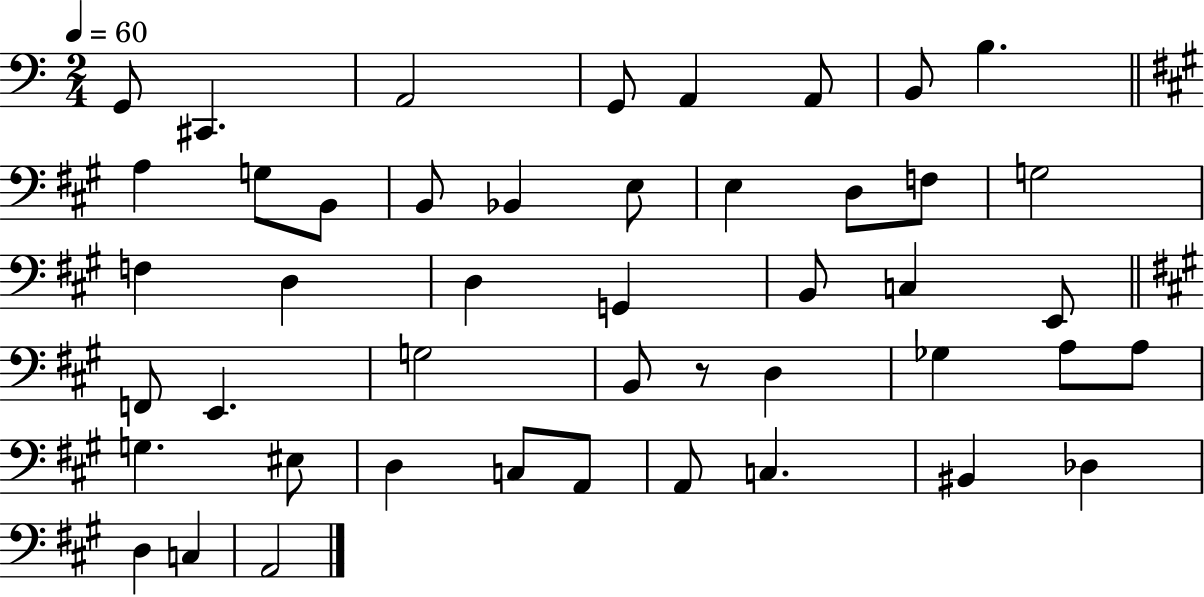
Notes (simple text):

G2/e C#2/q. A2/h G2/e A2/q A2/e B2/e B3/q. A3/q G3/e B2/e B2/e Bb2/q E3/e E3/q D3/e F3/e G3/h F3/q D3/q D3/q G2/q B2/e C3/q E2/e F2/e E2/q. G3/h B2/e R/e D3/q Gb3/q A3/e A3/e G3/q. E#3/e D3/q C3/e A2/e A2/e C3/q. B#2/q Db3/q D3/q C3/q A2/h